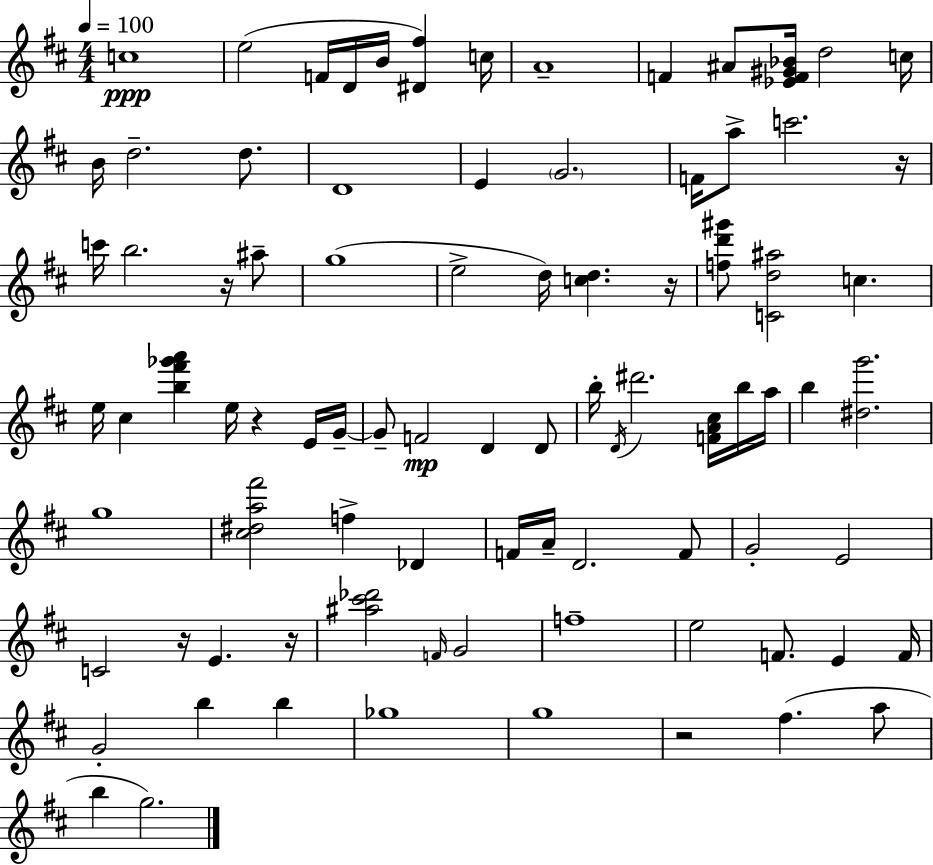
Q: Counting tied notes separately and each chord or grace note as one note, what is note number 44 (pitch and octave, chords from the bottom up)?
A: D4